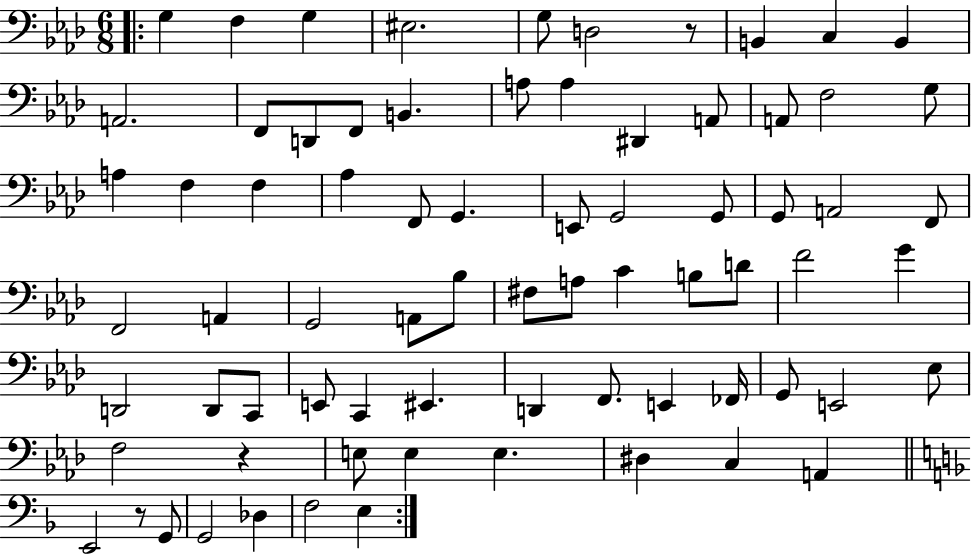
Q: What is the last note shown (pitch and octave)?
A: E3